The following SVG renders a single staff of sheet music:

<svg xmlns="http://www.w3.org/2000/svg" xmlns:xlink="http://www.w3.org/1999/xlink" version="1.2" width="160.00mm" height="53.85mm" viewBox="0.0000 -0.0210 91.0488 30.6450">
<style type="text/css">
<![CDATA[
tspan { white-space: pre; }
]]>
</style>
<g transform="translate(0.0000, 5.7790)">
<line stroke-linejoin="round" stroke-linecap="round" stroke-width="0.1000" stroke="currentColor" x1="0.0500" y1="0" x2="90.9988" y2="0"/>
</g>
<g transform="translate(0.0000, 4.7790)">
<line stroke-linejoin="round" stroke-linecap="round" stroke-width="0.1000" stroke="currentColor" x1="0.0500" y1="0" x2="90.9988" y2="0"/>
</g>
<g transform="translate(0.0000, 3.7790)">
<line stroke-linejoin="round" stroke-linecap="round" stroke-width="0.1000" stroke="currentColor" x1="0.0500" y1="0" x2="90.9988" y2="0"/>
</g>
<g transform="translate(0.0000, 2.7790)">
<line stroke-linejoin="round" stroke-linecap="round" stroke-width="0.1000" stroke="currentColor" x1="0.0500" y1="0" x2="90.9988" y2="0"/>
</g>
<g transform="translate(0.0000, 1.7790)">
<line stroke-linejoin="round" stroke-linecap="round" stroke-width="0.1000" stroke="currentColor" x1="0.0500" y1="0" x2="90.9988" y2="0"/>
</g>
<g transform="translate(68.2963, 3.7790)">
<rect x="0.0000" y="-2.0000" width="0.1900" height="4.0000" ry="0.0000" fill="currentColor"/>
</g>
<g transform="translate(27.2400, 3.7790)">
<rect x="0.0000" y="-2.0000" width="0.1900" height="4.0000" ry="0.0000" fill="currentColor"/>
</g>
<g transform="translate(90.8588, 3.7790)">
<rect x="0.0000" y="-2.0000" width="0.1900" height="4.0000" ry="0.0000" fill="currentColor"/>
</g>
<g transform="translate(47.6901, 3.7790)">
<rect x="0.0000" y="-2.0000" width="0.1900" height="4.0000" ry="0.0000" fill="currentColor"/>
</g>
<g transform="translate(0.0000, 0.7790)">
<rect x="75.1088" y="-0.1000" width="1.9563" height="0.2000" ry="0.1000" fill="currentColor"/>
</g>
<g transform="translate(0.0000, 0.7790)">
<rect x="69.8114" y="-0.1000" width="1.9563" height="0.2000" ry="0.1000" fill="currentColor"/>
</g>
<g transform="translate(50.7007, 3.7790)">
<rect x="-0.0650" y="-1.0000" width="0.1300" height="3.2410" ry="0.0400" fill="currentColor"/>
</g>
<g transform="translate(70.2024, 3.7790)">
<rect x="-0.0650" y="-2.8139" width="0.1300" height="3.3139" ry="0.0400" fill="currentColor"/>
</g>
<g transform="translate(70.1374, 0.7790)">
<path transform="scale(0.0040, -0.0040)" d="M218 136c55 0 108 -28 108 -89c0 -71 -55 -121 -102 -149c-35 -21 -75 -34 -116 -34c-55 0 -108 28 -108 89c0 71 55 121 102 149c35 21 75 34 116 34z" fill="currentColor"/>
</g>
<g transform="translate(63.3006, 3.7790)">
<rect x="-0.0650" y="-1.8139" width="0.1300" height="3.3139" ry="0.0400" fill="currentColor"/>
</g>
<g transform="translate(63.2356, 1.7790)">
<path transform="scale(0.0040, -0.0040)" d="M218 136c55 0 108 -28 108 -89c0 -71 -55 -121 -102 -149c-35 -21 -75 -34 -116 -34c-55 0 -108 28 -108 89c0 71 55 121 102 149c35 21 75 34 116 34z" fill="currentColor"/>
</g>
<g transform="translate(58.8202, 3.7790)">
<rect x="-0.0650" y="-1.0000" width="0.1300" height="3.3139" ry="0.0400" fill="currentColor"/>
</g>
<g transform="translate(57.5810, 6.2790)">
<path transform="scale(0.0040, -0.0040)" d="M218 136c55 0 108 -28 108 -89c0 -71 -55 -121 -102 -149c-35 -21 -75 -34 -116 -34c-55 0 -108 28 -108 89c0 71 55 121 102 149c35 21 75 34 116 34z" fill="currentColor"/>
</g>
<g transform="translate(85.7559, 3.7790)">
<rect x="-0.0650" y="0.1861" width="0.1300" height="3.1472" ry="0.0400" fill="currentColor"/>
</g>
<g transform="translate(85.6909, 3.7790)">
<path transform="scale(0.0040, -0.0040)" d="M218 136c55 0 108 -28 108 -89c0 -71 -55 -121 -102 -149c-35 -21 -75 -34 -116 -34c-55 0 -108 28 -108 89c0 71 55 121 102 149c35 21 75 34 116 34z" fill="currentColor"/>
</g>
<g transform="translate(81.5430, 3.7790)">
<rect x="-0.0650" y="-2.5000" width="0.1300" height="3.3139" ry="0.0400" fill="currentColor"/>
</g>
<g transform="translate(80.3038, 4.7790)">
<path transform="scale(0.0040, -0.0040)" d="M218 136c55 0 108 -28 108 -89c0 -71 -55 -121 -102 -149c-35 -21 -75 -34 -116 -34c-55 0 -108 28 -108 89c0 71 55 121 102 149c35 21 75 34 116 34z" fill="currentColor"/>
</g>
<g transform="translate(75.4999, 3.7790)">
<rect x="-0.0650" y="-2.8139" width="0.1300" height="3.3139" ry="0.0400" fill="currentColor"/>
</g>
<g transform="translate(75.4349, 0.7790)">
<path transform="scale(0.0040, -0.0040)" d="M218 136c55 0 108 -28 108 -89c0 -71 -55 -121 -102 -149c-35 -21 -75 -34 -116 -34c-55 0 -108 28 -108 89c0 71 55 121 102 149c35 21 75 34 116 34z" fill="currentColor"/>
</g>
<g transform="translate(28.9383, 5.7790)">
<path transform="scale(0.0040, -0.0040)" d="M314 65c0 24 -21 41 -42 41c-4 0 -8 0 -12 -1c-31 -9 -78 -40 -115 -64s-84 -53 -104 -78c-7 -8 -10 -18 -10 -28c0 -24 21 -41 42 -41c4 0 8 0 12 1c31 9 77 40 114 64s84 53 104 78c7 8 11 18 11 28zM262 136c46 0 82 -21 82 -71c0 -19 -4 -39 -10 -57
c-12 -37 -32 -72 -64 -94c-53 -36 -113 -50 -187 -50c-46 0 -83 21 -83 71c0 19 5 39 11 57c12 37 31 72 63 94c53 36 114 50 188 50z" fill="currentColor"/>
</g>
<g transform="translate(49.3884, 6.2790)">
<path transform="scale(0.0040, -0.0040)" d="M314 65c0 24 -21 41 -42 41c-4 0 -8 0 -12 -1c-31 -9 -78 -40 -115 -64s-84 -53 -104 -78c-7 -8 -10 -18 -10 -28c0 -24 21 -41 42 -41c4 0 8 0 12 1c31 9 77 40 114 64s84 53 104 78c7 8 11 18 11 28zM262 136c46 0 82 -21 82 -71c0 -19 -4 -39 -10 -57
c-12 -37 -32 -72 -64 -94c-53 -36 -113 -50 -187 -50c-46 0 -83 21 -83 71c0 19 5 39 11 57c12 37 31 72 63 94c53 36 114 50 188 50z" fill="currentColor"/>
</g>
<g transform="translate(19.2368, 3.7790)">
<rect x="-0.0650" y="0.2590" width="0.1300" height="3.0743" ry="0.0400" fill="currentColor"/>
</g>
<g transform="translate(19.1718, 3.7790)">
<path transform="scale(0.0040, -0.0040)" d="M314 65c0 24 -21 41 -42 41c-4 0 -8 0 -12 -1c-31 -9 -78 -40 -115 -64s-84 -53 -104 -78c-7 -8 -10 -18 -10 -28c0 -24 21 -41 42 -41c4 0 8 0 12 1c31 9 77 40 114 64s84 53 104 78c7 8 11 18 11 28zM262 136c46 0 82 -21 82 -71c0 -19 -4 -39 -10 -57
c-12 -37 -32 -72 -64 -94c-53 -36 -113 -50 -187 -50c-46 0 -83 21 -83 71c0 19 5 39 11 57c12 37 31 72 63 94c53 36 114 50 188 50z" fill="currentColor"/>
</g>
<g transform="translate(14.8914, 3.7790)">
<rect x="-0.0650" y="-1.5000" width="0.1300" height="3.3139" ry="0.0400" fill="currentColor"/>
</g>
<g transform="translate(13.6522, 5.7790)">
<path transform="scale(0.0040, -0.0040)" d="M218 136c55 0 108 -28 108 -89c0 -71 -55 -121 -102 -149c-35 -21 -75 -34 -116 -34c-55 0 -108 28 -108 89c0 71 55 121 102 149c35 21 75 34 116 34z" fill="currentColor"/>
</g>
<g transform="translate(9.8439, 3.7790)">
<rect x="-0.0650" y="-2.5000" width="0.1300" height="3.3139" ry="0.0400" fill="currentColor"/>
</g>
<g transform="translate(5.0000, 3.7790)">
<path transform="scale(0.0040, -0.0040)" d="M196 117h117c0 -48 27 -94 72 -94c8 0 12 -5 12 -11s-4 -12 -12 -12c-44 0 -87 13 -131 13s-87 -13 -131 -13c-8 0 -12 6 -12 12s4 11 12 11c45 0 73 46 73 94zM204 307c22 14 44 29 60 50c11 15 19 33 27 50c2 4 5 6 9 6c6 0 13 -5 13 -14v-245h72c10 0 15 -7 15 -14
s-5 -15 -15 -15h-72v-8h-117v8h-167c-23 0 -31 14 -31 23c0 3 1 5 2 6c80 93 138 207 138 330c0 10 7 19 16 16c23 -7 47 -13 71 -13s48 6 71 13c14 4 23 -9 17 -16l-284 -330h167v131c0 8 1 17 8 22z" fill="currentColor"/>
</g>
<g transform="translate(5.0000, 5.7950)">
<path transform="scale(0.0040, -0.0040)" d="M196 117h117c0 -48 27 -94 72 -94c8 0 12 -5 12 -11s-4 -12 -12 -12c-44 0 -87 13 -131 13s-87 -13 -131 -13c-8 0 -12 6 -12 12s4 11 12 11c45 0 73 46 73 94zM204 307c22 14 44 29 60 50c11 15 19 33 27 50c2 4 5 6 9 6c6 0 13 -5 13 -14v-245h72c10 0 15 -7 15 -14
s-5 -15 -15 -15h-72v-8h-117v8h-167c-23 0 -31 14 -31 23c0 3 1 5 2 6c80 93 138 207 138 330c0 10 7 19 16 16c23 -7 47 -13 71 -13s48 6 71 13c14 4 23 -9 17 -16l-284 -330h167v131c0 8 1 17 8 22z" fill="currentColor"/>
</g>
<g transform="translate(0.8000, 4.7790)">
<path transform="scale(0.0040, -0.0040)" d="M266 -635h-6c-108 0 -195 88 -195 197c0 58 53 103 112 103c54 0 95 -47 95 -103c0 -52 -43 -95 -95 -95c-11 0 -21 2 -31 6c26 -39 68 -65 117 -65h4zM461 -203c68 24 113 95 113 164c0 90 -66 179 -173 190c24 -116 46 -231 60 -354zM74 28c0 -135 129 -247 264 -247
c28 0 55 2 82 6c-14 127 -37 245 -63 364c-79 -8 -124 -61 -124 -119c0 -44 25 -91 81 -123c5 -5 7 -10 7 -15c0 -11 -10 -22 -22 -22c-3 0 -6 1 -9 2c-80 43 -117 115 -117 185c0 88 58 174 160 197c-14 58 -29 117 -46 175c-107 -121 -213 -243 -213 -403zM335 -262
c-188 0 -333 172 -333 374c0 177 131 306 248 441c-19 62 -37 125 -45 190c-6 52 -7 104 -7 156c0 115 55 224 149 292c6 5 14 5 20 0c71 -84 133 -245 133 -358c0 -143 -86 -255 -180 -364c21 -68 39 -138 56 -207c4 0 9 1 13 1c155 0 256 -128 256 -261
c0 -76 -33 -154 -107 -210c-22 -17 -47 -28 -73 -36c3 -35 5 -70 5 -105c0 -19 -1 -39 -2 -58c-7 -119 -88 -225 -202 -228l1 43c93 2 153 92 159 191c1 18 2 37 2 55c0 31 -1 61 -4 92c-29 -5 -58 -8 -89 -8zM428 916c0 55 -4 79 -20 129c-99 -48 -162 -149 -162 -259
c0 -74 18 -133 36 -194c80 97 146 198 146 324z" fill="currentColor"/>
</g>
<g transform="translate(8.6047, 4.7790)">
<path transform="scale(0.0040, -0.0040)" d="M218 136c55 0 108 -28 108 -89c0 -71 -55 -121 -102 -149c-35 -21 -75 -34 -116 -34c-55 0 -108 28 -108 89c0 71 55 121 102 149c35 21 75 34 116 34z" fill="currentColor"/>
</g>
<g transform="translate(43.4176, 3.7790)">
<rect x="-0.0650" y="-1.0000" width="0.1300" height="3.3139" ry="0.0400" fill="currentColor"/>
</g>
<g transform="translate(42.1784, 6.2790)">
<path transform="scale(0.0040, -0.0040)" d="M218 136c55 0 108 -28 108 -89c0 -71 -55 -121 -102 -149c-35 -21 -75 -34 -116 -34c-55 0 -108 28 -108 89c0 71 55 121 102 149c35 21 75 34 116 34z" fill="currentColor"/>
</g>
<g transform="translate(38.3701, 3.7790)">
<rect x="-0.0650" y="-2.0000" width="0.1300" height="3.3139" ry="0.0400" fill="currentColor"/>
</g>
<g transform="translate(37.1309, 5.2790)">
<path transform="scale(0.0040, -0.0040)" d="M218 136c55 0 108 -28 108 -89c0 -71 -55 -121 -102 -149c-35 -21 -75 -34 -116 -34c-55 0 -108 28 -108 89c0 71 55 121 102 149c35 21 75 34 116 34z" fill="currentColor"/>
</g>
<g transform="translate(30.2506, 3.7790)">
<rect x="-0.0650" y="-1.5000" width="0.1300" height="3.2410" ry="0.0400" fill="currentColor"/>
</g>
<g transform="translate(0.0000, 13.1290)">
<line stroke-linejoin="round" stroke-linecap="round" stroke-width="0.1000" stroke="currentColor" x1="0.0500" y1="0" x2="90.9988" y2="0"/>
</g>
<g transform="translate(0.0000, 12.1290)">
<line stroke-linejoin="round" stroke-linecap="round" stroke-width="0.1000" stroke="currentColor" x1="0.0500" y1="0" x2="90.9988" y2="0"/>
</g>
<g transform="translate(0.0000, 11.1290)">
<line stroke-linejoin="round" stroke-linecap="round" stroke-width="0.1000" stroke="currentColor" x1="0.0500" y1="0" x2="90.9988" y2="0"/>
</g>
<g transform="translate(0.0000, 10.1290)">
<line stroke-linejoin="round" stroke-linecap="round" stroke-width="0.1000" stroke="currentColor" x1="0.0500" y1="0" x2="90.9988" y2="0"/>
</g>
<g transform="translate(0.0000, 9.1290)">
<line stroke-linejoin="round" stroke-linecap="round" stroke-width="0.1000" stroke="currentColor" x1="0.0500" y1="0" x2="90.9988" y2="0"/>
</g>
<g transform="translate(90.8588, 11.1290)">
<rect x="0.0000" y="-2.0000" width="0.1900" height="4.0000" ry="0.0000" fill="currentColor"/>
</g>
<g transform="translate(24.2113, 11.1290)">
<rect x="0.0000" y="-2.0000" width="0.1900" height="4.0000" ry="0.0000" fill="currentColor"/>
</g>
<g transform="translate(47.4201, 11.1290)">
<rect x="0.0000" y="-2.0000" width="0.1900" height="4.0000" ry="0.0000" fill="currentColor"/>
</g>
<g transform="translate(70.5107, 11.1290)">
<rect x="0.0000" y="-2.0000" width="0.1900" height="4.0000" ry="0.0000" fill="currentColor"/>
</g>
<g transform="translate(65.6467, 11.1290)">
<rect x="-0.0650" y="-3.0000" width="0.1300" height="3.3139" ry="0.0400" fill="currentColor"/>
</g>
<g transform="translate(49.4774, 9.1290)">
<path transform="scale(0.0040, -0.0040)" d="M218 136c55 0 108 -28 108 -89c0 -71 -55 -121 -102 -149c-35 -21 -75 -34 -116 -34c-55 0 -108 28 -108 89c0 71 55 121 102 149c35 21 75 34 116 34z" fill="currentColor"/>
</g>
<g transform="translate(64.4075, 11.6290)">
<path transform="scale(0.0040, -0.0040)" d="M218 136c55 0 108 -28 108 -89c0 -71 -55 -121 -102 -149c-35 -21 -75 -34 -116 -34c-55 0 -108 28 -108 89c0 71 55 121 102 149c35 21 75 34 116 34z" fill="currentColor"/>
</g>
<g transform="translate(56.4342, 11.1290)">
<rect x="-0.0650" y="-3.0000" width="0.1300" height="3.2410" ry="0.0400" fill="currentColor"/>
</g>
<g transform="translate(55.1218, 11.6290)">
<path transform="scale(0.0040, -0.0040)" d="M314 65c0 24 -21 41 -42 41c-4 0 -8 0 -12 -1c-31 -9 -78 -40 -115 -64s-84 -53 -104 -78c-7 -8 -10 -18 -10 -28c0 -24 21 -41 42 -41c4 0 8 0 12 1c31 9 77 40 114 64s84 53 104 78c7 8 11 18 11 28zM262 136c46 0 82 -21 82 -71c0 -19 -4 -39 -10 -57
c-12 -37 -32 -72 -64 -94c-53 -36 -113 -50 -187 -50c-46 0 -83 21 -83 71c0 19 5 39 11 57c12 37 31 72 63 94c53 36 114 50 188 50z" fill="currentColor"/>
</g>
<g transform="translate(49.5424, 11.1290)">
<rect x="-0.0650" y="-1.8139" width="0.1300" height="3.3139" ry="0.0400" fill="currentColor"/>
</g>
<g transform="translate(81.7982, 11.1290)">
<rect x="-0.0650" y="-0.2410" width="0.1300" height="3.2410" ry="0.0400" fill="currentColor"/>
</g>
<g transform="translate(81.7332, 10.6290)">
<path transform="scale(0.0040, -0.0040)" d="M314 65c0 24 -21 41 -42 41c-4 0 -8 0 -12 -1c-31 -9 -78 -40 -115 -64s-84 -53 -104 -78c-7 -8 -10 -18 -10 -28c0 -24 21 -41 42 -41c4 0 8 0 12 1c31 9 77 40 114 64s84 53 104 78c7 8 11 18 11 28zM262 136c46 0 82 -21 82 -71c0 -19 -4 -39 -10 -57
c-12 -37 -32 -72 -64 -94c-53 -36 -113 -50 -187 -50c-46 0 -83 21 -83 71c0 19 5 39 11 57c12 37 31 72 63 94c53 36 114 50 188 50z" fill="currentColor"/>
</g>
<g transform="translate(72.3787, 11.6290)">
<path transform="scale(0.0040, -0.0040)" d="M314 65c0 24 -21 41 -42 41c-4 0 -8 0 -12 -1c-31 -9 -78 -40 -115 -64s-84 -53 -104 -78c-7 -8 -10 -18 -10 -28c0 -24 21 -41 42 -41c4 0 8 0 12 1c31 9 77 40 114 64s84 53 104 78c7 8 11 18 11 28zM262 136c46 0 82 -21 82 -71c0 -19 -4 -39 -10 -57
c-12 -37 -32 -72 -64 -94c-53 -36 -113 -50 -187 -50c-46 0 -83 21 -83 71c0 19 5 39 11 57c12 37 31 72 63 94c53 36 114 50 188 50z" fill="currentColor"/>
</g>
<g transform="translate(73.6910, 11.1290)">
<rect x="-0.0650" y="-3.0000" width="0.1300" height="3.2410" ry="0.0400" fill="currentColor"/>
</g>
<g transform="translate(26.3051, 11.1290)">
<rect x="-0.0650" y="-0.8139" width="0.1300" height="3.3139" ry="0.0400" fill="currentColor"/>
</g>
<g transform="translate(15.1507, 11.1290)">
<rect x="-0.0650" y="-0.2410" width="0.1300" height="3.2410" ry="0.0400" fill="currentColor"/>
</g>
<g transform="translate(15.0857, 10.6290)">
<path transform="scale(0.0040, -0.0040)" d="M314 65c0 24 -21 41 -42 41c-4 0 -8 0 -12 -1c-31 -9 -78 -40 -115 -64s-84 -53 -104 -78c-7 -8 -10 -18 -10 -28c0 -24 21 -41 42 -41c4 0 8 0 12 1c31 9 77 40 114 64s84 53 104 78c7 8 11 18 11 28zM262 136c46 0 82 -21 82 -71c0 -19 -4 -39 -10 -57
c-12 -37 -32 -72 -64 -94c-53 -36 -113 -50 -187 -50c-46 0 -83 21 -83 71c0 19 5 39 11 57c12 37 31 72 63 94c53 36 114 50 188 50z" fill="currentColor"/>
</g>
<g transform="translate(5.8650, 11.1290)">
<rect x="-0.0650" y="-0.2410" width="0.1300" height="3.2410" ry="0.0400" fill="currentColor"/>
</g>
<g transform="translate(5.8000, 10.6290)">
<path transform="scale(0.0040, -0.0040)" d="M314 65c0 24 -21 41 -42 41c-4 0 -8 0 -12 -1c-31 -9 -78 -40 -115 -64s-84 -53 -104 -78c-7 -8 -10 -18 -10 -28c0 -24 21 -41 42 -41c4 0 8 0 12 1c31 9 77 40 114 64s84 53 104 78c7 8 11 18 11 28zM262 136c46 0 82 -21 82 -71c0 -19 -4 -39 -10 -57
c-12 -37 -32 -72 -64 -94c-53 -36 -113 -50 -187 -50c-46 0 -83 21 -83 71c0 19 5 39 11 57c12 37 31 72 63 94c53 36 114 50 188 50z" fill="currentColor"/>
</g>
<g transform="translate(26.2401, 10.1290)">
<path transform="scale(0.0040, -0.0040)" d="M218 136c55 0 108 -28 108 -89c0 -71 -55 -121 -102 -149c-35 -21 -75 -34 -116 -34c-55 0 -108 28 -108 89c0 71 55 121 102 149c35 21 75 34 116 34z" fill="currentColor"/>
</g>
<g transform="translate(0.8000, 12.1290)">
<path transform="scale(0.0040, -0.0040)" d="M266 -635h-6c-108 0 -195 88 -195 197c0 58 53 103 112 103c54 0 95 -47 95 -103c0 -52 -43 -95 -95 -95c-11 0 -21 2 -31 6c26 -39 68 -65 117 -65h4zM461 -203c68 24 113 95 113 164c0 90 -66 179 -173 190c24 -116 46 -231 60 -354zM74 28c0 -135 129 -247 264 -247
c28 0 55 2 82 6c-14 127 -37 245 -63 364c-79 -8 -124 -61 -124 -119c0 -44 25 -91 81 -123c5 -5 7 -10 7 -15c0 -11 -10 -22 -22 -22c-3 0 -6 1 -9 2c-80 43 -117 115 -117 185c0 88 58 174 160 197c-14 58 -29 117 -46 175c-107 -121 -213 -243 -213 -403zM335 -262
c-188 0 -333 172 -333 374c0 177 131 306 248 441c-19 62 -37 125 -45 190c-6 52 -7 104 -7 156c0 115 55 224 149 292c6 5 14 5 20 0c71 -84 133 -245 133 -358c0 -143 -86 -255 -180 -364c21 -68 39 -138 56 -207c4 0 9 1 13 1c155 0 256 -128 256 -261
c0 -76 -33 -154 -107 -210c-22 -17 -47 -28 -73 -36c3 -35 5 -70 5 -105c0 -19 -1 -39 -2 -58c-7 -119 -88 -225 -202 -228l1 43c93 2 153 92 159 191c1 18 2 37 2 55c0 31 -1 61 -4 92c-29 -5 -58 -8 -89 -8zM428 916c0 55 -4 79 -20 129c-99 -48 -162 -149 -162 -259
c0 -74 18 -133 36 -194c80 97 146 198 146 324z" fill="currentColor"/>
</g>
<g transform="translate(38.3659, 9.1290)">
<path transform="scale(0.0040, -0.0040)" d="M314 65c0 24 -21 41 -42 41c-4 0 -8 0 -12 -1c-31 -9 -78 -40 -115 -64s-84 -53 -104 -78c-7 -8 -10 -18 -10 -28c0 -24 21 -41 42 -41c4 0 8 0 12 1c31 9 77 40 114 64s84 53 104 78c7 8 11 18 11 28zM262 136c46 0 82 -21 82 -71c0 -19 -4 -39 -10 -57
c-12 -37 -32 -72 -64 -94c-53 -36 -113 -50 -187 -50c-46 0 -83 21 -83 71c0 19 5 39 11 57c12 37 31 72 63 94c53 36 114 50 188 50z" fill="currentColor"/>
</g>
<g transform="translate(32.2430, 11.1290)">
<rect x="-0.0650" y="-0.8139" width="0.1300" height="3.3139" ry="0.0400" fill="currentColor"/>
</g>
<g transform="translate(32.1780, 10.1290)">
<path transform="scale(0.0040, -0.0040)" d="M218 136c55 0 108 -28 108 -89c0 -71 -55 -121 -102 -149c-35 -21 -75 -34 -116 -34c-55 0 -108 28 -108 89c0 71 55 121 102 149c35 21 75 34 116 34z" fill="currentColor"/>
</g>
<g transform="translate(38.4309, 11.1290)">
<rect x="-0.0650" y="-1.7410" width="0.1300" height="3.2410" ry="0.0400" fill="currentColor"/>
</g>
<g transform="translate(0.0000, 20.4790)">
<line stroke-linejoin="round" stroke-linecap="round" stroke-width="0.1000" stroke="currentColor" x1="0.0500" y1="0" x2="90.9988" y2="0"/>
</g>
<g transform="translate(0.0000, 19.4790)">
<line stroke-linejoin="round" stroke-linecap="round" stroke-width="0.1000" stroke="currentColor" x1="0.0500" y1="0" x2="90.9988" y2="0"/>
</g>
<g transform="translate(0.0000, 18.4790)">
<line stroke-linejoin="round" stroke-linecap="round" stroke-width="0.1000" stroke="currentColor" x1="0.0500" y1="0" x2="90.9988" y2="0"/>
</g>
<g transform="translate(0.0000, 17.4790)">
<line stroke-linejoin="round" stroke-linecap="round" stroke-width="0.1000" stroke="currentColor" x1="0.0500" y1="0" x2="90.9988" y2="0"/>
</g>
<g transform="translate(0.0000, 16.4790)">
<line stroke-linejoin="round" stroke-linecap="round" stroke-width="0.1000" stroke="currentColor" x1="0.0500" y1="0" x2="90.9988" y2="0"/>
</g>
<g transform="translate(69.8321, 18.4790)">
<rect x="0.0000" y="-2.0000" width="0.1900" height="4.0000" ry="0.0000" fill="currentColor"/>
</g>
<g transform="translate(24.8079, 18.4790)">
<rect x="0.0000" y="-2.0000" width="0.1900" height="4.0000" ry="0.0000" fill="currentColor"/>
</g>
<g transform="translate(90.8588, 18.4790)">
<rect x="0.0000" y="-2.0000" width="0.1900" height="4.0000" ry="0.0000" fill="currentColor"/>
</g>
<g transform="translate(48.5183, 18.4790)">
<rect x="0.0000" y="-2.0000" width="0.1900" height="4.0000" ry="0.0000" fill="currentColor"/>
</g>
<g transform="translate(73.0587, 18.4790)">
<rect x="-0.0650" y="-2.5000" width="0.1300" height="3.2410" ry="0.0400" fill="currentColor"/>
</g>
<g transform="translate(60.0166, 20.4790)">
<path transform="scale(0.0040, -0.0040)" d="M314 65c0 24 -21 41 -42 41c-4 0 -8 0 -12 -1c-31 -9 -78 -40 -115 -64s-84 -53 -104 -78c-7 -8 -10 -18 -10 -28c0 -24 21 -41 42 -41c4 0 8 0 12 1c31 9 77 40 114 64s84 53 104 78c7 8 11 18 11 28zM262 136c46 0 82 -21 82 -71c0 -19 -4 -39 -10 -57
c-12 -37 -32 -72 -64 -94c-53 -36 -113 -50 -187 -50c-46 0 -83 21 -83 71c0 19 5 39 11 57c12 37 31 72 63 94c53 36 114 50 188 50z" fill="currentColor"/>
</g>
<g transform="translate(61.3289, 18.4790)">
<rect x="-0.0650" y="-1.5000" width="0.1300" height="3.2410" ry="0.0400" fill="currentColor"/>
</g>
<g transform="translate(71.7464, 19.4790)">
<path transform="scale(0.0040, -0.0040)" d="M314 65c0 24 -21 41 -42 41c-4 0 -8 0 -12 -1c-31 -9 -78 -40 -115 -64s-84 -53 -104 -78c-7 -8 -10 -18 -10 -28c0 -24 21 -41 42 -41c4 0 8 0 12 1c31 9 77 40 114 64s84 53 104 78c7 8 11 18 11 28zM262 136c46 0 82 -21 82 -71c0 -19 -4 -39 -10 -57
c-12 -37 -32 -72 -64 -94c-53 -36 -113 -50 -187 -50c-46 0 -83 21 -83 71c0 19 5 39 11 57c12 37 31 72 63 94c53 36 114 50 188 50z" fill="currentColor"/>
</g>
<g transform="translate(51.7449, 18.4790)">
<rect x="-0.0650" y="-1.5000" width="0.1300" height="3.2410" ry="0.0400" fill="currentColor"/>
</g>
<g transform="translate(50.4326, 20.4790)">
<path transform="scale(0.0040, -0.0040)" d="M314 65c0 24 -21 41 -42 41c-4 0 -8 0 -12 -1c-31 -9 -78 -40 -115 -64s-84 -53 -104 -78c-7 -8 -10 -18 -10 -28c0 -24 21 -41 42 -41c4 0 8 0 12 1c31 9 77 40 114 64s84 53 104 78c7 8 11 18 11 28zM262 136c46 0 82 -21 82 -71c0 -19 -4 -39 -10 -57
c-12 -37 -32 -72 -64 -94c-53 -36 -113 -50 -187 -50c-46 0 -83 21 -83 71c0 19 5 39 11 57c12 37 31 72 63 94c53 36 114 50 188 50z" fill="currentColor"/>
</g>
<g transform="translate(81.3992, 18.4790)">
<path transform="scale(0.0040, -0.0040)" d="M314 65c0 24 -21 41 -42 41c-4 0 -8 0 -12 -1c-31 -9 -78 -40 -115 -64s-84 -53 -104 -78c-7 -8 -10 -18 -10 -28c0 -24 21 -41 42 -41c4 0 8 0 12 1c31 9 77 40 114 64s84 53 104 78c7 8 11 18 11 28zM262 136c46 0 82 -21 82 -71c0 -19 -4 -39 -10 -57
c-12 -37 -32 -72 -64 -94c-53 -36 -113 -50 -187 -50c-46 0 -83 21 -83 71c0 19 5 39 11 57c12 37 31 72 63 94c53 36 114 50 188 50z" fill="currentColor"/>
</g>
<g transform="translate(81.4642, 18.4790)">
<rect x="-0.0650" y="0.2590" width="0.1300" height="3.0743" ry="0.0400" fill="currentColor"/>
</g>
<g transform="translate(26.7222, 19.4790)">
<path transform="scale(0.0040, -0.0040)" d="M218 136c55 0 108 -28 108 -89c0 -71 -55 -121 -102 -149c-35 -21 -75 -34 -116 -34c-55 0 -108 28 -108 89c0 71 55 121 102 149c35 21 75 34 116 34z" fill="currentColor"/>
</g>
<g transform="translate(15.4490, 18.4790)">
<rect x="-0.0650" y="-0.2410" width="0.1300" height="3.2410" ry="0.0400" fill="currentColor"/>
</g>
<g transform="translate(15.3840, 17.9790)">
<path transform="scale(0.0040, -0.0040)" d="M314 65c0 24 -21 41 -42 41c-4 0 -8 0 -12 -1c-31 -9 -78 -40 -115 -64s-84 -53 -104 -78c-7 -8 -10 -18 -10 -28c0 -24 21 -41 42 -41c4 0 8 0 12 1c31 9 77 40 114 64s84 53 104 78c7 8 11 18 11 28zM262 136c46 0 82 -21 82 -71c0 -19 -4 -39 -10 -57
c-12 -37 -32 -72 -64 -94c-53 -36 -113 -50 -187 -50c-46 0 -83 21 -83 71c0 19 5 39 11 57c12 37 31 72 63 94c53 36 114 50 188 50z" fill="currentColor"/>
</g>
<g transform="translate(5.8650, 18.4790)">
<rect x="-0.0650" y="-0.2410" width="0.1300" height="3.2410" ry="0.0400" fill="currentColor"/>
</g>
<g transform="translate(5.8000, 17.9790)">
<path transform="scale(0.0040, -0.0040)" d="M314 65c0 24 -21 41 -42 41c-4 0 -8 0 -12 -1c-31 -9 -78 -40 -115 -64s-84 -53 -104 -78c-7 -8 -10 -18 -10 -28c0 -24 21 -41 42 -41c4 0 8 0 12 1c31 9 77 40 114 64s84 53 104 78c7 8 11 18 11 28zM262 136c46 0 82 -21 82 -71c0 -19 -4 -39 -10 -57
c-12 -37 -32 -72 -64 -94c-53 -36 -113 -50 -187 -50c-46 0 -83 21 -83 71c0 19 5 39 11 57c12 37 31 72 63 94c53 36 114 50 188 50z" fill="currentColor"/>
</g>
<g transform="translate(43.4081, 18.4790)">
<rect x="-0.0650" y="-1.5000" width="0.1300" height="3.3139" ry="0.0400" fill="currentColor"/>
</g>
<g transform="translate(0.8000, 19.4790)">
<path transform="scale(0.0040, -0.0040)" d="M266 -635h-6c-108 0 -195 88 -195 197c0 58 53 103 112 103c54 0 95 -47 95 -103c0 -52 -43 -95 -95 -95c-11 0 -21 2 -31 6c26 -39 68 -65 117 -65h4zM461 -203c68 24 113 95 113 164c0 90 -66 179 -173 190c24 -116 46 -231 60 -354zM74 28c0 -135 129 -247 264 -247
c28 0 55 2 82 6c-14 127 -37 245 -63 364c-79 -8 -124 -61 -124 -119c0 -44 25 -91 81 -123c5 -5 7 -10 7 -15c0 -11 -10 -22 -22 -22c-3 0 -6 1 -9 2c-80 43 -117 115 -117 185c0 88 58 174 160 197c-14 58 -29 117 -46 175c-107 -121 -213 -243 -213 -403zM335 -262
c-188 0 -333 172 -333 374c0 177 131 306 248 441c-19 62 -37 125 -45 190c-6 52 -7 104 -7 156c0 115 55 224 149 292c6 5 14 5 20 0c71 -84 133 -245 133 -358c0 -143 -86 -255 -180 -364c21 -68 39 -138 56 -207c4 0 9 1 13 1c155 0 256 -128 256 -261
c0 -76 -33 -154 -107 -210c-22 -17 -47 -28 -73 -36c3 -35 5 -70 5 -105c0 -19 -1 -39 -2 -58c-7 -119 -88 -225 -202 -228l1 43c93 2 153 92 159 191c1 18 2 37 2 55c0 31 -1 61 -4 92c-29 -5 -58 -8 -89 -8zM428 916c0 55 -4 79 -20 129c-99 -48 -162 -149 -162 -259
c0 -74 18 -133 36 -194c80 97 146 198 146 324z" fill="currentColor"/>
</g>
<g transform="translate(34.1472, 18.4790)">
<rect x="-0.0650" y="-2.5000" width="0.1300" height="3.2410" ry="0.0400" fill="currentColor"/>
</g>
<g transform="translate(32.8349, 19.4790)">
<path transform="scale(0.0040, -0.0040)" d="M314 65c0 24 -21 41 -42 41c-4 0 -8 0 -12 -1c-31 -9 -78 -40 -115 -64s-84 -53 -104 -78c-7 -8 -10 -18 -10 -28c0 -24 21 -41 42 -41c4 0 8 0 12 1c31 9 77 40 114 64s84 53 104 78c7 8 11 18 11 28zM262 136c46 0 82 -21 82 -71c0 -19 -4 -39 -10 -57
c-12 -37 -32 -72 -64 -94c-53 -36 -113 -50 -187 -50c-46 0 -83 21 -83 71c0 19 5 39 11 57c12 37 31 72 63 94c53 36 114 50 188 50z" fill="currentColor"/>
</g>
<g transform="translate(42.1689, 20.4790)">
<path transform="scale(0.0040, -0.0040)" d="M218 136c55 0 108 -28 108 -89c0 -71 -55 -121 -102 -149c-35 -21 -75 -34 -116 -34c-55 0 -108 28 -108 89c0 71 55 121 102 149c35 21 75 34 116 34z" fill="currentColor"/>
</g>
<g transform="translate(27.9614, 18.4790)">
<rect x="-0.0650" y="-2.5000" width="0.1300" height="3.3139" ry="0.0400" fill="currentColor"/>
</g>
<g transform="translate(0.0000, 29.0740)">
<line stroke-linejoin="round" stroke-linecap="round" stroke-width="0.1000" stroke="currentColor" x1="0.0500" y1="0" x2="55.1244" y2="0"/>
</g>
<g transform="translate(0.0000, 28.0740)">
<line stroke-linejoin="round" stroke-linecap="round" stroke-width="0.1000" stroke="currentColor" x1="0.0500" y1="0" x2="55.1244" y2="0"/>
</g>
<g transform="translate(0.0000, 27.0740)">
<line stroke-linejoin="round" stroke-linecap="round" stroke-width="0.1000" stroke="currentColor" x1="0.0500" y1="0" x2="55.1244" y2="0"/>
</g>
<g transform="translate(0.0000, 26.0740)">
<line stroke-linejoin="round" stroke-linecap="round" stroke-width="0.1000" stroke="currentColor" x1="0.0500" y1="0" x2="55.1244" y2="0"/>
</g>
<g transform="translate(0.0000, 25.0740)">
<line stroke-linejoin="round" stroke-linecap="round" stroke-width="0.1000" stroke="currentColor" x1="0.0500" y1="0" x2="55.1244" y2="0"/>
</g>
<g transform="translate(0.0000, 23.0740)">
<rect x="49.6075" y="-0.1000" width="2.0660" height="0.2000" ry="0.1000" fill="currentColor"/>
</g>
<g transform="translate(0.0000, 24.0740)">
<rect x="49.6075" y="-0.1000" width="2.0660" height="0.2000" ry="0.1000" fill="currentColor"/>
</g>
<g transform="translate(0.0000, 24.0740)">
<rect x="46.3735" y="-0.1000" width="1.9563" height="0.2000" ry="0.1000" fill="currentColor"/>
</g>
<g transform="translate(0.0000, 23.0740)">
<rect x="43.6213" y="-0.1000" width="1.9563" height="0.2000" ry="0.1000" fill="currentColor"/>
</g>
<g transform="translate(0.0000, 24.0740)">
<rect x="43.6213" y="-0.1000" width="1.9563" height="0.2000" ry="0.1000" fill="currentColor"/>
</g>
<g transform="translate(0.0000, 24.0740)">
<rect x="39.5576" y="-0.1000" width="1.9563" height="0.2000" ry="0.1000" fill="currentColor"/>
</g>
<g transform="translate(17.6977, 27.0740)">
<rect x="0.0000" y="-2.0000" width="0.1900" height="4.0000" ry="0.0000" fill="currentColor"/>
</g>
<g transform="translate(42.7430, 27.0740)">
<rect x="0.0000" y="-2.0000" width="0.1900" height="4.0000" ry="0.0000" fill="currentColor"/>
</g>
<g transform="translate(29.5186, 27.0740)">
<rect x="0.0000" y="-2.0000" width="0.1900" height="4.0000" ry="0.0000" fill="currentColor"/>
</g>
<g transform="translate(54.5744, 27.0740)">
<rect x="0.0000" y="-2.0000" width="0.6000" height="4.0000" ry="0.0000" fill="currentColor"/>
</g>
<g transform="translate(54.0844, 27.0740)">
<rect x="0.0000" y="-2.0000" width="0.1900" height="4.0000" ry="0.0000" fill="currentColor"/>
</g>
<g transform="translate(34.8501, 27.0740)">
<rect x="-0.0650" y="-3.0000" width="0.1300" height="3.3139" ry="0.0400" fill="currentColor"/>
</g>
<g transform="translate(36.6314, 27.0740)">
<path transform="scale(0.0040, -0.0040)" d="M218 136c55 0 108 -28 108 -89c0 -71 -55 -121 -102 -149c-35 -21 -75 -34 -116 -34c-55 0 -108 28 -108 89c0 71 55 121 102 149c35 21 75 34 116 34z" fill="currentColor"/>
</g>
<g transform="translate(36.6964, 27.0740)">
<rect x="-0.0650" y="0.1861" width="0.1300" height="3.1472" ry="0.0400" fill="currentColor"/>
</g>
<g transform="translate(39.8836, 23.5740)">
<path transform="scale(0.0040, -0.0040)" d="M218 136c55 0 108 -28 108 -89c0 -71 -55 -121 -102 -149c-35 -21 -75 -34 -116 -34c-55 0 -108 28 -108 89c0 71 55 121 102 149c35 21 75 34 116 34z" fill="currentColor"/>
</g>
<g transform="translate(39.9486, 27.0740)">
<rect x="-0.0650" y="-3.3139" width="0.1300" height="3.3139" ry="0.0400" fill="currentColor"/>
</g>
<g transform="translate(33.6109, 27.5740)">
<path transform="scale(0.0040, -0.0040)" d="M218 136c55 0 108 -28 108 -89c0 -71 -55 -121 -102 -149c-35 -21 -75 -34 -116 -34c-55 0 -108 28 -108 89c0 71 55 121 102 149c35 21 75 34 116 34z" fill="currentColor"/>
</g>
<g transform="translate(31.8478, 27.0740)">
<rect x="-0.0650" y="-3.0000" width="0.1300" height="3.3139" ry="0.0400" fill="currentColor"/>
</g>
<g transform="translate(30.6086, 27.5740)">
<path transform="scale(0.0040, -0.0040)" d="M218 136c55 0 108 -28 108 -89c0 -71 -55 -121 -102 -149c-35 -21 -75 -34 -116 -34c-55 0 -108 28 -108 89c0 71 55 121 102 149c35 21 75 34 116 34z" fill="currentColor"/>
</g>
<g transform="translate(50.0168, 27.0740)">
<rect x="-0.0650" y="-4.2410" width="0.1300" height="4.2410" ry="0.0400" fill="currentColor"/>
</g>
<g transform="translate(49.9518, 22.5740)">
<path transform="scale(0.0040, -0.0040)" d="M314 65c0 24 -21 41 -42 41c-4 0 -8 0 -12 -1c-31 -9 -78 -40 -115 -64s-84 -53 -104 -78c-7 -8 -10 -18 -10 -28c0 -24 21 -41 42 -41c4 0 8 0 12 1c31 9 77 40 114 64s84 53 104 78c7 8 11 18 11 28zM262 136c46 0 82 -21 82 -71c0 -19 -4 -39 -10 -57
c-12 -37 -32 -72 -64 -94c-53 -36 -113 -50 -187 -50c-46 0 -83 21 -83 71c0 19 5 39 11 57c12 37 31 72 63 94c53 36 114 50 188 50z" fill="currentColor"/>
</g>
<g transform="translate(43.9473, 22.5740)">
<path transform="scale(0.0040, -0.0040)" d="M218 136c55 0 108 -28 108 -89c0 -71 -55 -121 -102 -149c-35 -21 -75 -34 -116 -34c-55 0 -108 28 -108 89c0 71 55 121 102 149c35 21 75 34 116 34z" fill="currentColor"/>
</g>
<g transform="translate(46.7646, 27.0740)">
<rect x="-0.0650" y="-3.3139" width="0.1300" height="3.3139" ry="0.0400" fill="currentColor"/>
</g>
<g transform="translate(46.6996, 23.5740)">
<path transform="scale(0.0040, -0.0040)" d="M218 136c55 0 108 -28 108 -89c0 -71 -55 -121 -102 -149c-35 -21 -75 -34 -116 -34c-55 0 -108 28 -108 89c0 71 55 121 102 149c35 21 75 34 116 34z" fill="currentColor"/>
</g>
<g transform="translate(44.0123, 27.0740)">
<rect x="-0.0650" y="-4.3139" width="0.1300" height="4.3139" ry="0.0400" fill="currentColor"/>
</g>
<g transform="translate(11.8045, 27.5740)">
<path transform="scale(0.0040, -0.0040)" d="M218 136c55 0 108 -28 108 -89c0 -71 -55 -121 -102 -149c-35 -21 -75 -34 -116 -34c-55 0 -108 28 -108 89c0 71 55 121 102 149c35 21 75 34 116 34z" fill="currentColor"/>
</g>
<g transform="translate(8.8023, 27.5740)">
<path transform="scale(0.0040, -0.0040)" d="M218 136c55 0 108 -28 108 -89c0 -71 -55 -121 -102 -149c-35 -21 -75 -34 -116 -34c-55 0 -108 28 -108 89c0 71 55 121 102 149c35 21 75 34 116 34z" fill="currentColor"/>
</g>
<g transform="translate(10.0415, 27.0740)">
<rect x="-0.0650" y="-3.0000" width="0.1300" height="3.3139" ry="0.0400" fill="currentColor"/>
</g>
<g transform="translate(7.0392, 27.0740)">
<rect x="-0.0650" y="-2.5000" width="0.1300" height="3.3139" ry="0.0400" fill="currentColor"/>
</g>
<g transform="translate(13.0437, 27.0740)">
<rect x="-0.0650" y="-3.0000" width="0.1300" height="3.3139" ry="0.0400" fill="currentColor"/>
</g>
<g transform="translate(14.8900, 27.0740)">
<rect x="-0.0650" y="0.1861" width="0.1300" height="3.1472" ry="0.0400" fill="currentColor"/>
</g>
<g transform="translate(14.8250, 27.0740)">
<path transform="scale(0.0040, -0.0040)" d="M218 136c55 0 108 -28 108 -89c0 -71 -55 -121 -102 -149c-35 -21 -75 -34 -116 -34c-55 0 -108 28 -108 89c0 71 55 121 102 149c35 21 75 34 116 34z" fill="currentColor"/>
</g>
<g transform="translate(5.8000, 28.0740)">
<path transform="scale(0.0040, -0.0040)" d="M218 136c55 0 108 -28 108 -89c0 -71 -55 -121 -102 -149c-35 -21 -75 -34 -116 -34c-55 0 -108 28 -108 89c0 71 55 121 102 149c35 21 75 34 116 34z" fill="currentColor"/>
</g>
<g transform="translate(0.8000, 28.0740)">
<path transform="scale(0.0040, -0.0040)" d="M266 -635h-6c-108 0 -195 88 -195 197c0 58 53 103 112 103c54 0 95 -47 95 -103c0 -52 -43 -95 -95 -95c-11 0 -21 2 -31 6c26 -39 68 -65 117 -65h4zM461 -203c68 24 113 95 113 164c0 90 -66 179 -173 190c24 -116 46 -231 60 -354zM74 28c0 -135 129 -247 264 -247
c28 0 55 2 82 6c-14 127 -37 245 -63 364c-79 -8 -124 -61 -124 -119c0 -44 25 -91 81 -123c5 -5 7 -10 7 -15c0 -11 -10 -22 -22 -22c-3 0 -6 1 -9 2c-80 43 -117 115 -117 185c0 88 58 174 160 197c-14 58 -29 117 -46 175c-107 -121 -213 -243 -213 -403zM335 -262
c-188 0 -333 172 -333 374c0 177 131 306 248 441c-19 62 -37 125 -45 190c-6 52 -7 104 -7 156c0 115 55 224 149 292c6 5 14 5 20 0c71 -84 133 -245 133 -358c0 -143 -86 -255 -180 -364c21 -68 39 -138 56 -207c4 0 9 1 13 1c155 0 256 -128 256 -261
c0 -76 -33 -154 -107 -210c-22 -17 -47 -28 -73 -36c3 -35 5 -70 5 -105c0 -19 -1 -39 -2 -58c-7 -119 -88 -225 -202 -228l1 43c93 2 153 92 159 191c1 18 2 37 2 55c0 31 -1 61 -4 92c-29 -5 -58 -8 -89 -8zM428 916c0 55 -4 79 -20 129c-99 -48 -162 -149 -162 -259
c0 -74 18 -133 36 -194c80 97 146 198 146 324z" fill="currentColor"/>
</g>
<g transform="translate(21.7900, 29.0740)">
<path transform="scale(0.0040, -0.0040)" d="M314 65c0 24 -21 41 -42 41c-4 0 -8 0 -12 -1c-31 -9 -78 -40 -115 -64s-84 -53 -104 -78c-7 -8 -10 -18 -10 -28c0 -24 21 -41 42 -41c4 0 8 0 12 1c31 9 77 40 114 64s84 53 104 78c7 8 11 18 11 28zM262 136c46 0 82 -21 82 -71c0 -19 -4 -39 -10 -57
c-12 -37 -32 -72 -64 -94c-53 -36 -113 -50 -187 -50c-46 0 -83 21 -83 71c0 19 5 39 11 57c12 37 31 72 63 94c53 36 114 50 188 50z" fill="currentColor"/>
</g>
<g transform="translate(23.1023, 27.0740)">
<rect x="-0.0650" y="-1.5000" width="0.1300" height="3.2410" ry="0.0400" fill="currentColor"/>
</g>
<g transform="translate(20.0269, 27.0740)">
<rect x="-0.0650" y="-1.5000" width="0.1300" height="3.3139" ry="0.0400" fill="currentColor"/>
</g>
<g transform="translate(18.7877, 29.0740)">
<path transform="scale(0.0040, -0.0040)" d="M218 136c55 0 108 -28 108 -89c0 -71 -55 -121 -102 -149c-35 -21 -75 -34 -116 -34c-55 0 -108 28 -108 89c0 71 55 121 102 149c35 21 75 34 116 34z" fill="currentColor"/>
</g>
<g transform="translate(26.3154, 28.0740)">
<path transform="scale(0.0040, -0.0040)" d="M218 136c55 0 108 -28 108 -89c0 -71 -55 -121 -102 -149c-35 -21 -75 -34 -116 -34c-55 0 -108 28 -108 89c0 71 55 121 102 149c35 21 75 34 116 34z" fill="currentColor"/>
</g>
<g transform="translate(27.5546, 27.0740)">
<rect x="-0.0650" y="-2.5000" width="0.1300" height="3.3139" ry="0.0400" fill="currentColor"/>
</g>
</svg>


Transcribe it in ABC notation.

X:1
T:
M:4/4
L:1/8
K:C
G2 E2 B4 | E4 F2 D2 | D4 D2 f2 | a2 a2 G2 B2 |
c4 c4 | d2 d2 f4 | f2 A4 A2 | A4 c4 |
c4 c4 | G2 G4 E2 | E4 E4 | G4 B4 |
G2 A2 A2 B2 | E2 E4 G2 | A2 A2 B2 b2 | d'2 b2 d'4 |]